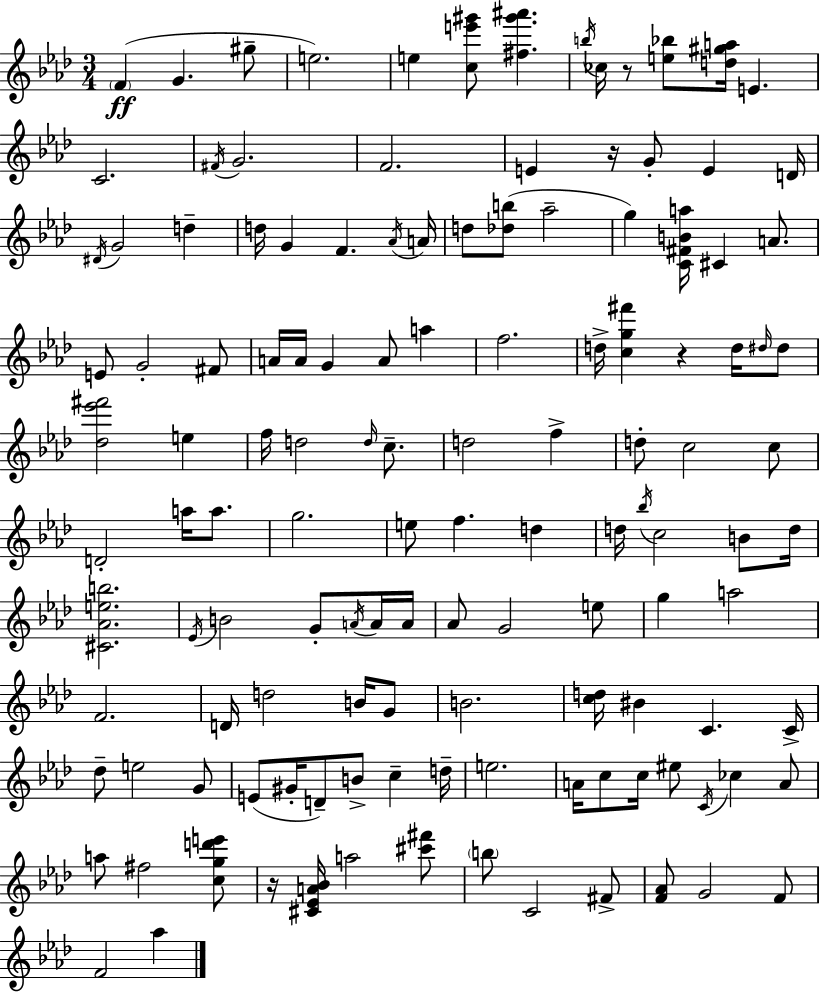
X:1
T:
M:3/4
L:1/8
K:Fm
(!ff!F2 G3 !tenuto!^g | =e6) | =e2 [c=e'^g'] [^f^g'^a']3 | {/=b/2} _c/2 z [=e_b] [=d^g=a]/2 =E3 |
C6 | {/^F/2} G6 | F6 | =E2 z/2 .G =E2 =D/2 |
{/^D/2} G4 !tenuto!=d2 | =d/2 G2 F3 {/A/2} =A/2 | =d ([_d=b] !tenuto!a4 | g2) [C^F=B=a]/2 ^C2 =A3/2 |
=E .G4 ^F | =A/2 =A/2 G2 =A =a2 | f6 | !accent!=d/2 [cg^f']2 z2 =d/2 {^d/2} ^d |
[de'^f']4 =e2 | f/2 =d4 {=d/2} !tenuto!c3/2 | =d4 !accent!f2 | .=d c4 c |
.=D4 =a/2 =a3/2 | g6 | =e f3 =d2 | =d/2 {/b/2} c4 =B =d/2 |
[^CA=e=b]6 | {/E/2} =B4 .G {/=A/2} =A/2 =A/2 | A G4 =e | g2 =a4 |
F6 | =D/2 =d4 =B/2 G | =B6 | [c=d]/2 ^B2 C3 !accent!C/2 |
!tenuto!d =e4 G | (=E .^G/2 !tenuto!=D) !accent!=B !tenuto!c2 !tenuto!=d/2 | =e6 | =A/2 c c/2 ^e {/C/2} _c2 =A |
=a ^f4 [cg=d'=e'] | z/2 [^CE=AB]/2 =a4 [^c'^f'] | =b C4 !accent!^F | [FA] G4 F |
F4 a2 |]